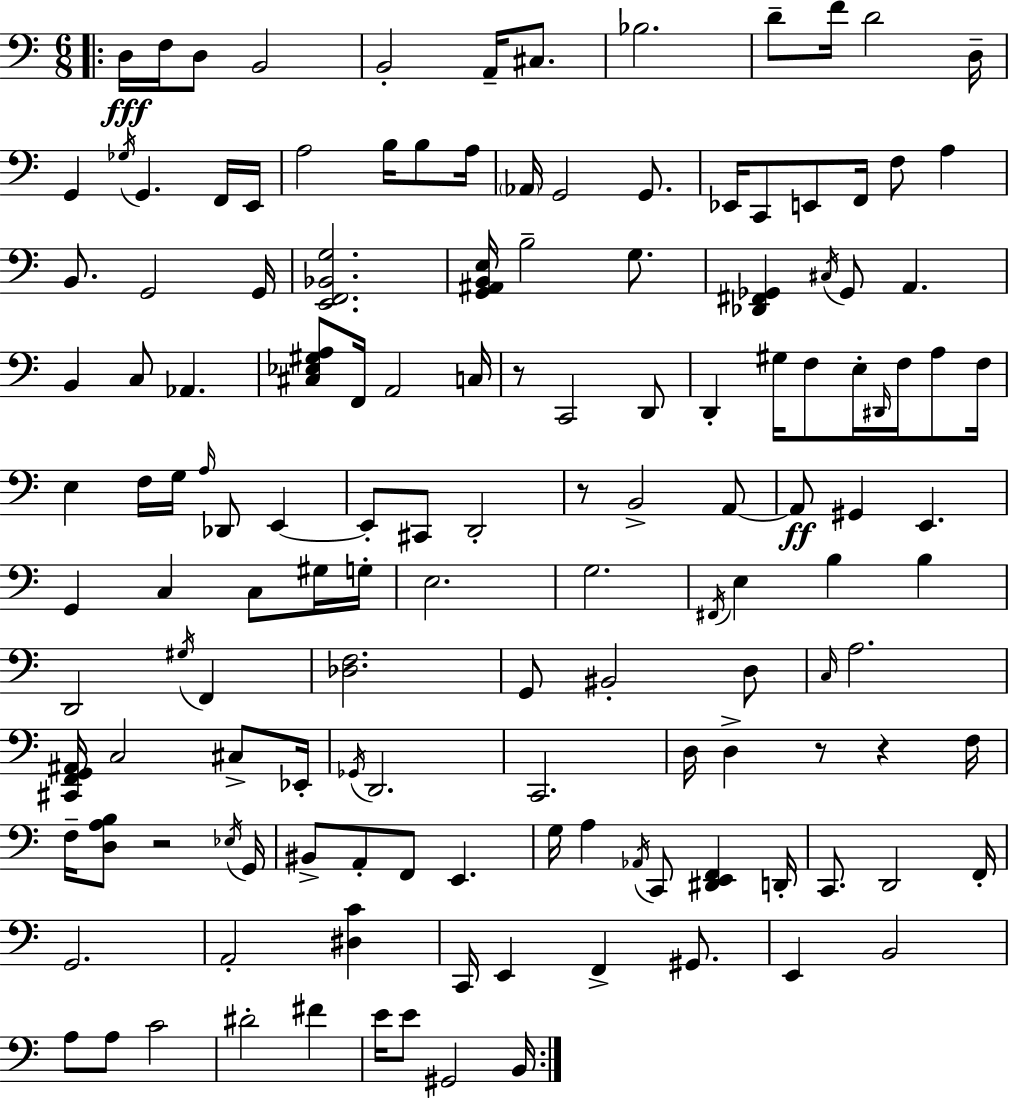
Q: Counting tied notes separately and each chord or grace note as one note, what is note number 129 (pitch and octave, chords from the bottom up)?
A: A3